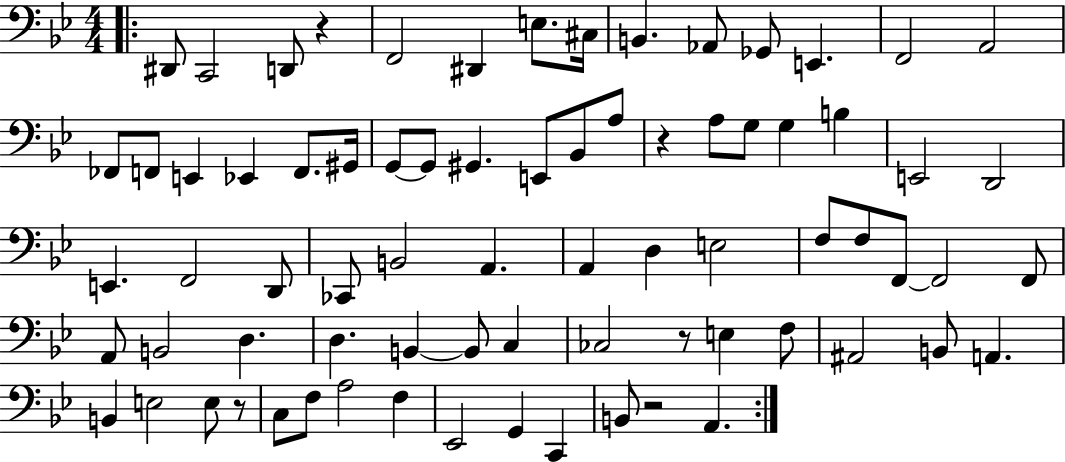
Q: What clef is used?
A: bass